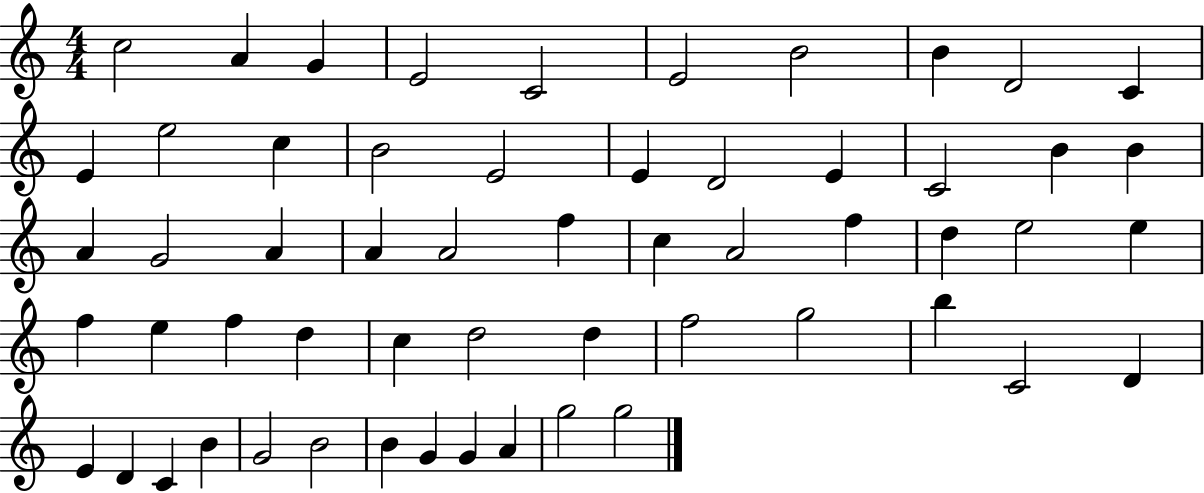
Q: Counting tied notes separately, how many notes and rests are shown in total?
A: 57